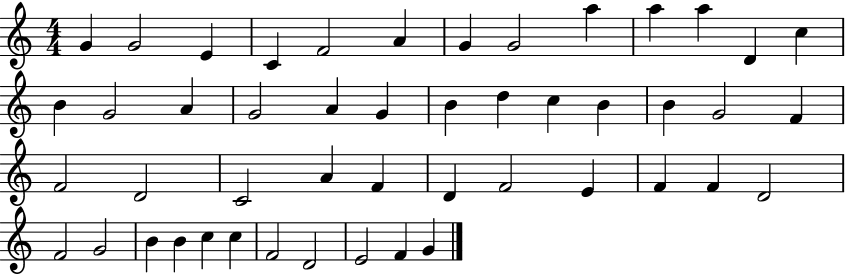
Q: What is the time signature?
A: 4/4